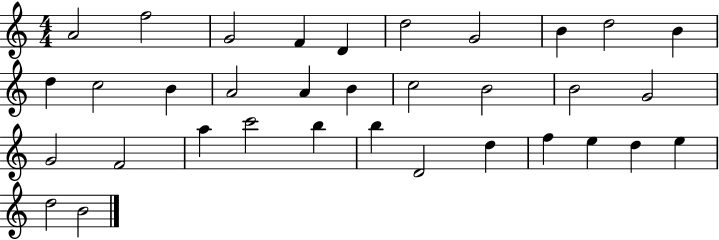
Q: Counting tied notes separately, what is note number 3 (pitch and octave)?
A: G4